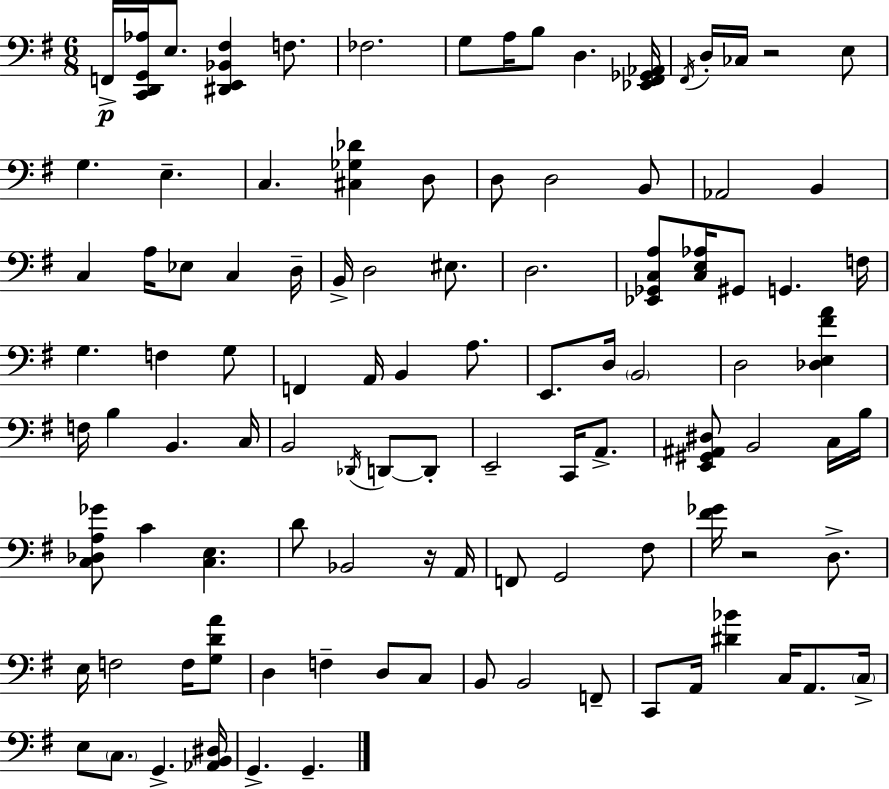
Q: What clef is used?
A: bass